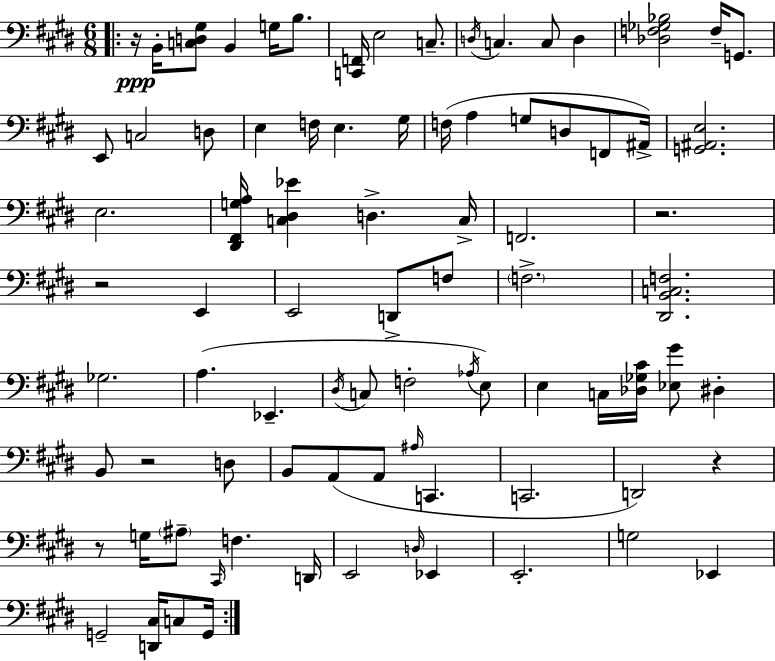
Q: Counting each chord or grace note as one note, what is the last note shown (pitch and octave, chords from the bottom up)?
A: G2